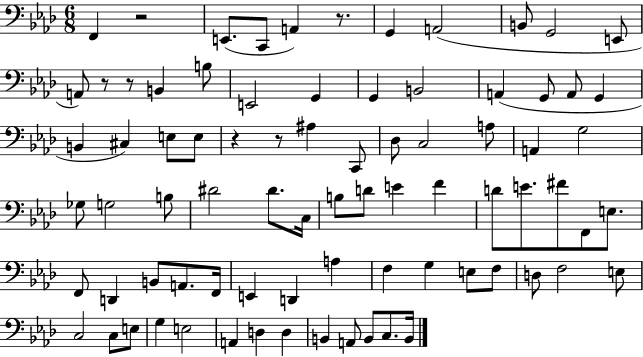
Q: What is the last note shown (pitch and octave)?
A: B2